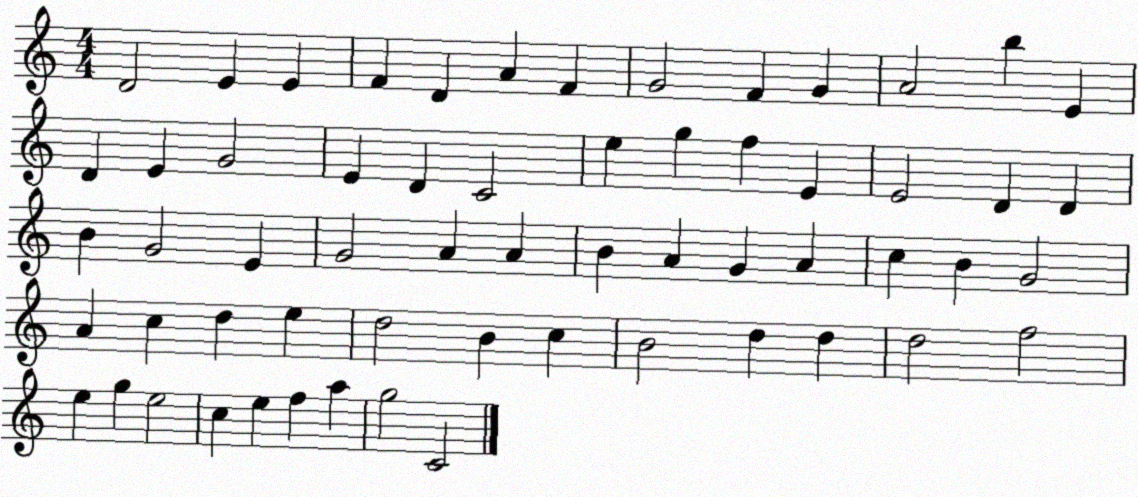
X:1
T:
M:4/4
L:1/8
K:C
D4 E2 E2 | F2 D2 A2 F2 | G4 F2 G2 | A4 b2 E2 |
D2 E2 G4 | E2 D2 C4 | e2 g2 f2 E2 | E4 D2 D2 |
B2 G4 E2 | G4 A2 A2 | B2 A2 G2 A2 | c2 B2 G4 |
A2 c2 d2 e2 | d4 B2 c2 | B4 d2 d2 | d4 f4 |
e2 g2 e4 | c2 e2 f2 a2 | g4 C4 |]